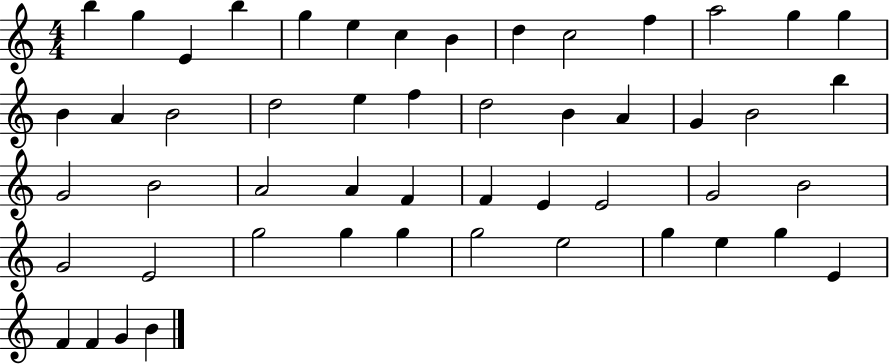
{
  \clef treble
  \numericTimeSignature
  \time 4/4
  \key c \major
  b''4 g''4 e'4 b''4 | g''4 e''4 c''4 b'4 | d''4 c''2 f''4 | a''2 g''4 g''4 | \break b'4 a'4 b'2 | d''2 e''4 f''4 | d''2 b'4 a'4 | g'4 b'2 b''4 | \break g'2 b'2 | a'2 a'4 f'4 | f'4 e'4 e'2 | g'2 b'2 | \break g'2 e'2 | g''2 g''4 g''4 | g''2 e''2 | g''4 e''4 g''4 e'4 | \break f'4 f'4 g'4 b'4 | \bar "|."
}